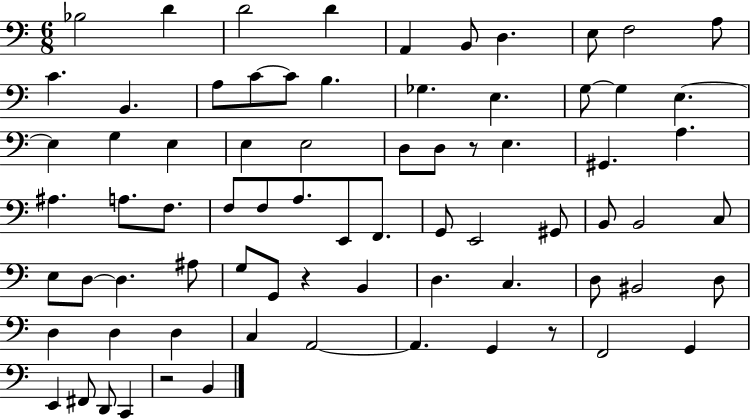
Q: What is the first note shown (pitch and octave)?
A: Bb3